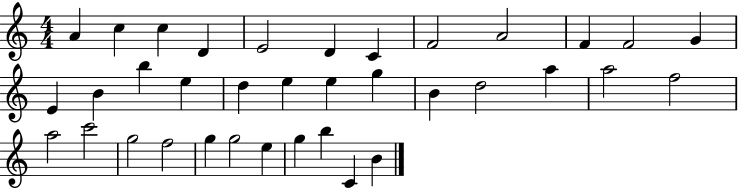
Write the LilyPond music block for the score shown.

{
  \clef treble
  \numericTimeSignature
  \time 4/4
  \key c \major
  a'4 c''4 c''4 d'4 | e'2 d'4 c'4 | f'2 a'2 | f'4 f'2 g'4 | \break e'4 b'4 b''4 e''4 | d''4 e''4 e''4 g''4 | b'4 d''2 a''4 | a''2 f''2 | \break a''2 c'''2 | g''2 f''2 | g''4 g''2 e''4 | g''4 b''4 c'4 b'4 | \break \bar "|."
}